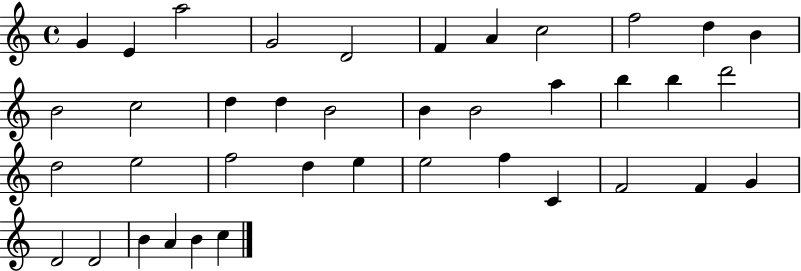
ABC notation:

X:1
T:
M:C
L:1/8
K:C
G2 E2 a4 | G4 D4 | F2 A2 c4 | f4 d2 B2 |
B4 c4 | d2 d2 B4 | B2 B4 a2 | b2 b2 d'4 |
d4 e4 | f4 d2 e2 | e4 f2 C2 | F4 F2 G2 |
D4 D4 | B2 A2 B2 c2 |]